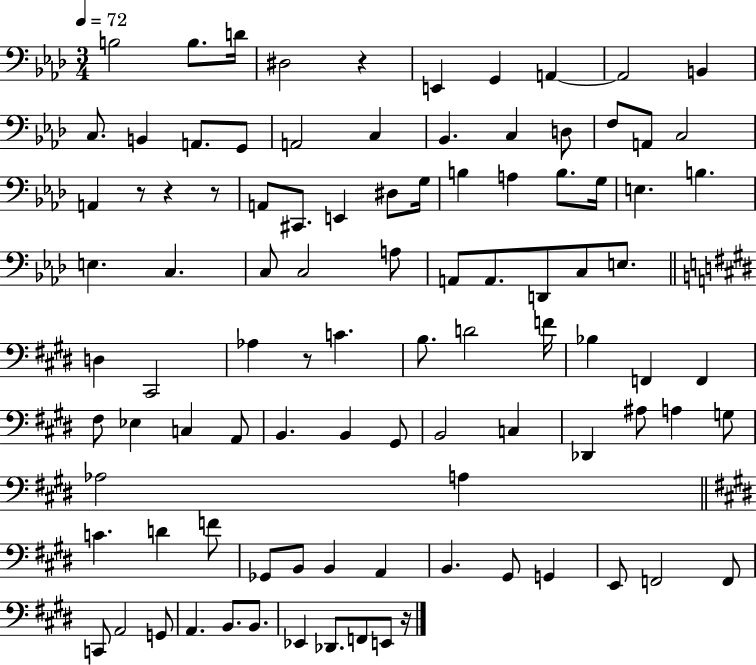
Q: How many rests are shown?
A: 6